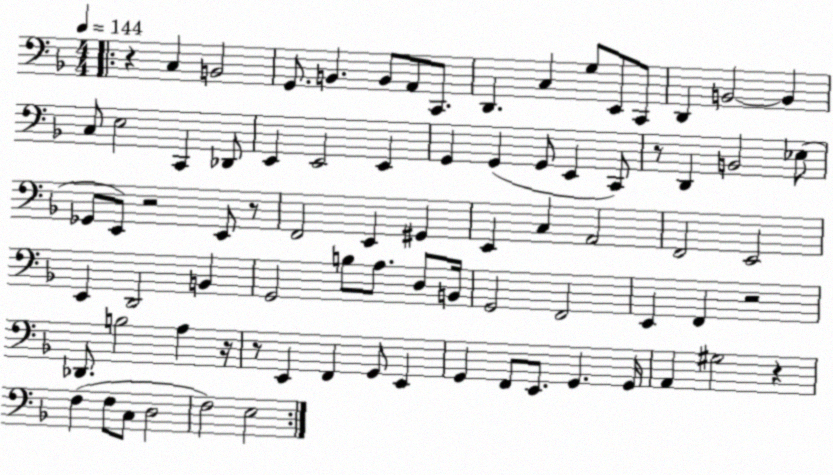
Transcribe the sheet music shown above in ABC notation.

X:1
T:
M:4/4
L:1/8
Q:1/4=144
K:F clef=bass
|: z2 C,2 =B,,4 | G,,3/2 =B,,3 =B,, A,, C,,3/2 | D,,3 C,2 G, E,, C,, | D,,2 =B,,4- =B,,2 |
C, E,4 C,,2 _D,, | E,,2 E,,4 E,,2 | G,,2 (G,,2 G,, E,,2 C,,) | z D,,2 =B,,4 (_E, |
_G,, E,,) z4 E,, z | F,,4 E,,2 ^G,,2 | E,,2 C,2 A,,4 | F,,4 E,,4 |
E,,2 D,,4 =B,,2 | G,,4 =B, A,3/2 D, =B,,/2 | G,,4 F,,4 | E,,2 F,,2 z4 |
_D,,3/2 =B,4 A,2 z/2 | z E,,2 F,,2 G,, E,,2 | G,,2 F,, E,,3/2 G,,3 G,,/2 | A,,2 ^G,4 z2 |
(F,2 F, C, D,4 | F,4) E,4 :|